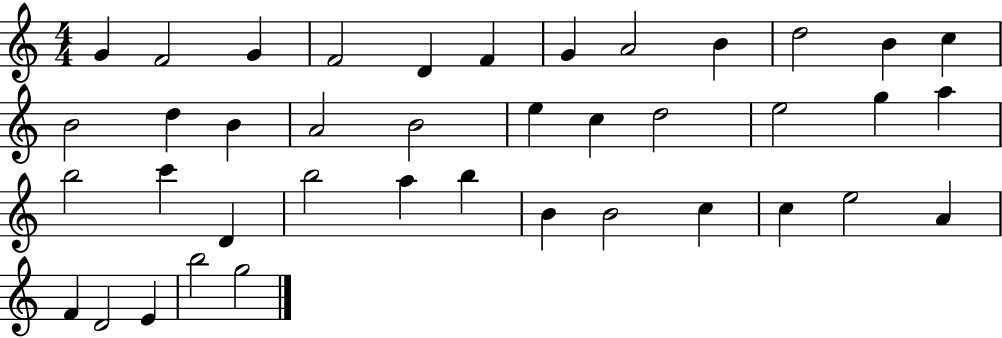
G4/q F4/h G4/q F4/h D4/q F4/q G4/q A4/h B4/q D5/h B4/q C5/q B4/h D5/q B4/q A4/h B4/h E5/q C5/q D5/h E5/h G5/q A5/q B5/h C6/q D4/q B5/h A5/q B5/q B4/q B4/h C5/q C5/q E5/h A4/q F4/q D4/h E4/q B5/h G5/h